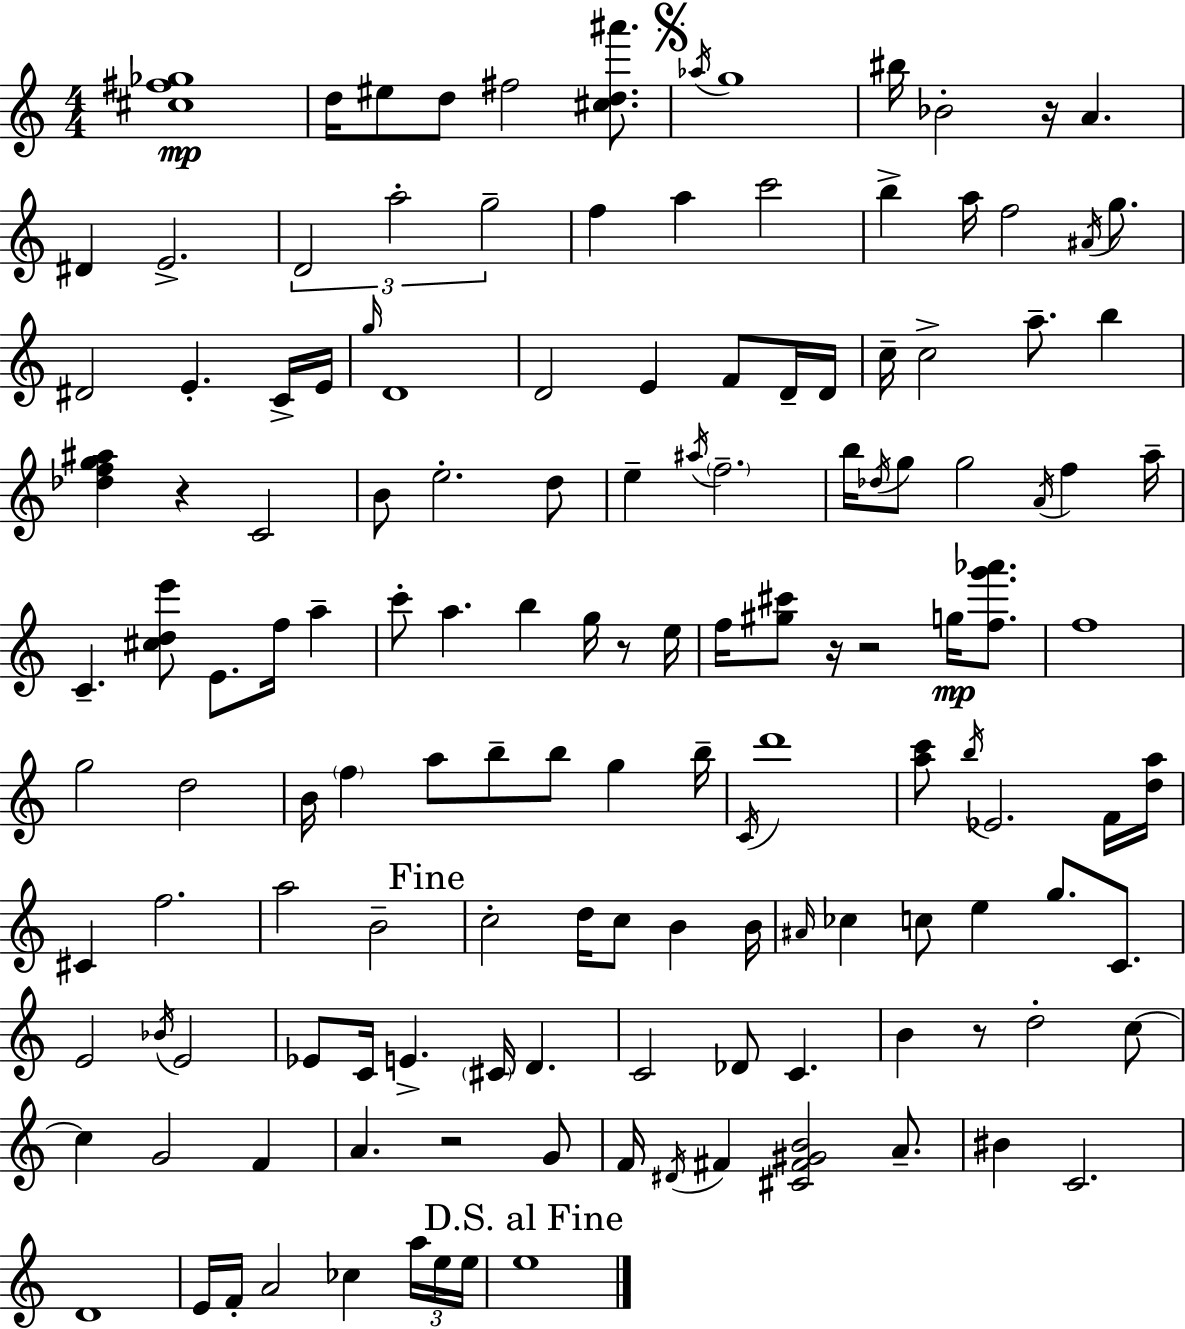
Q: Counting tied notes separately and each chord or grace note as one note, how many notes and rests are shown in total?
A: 142